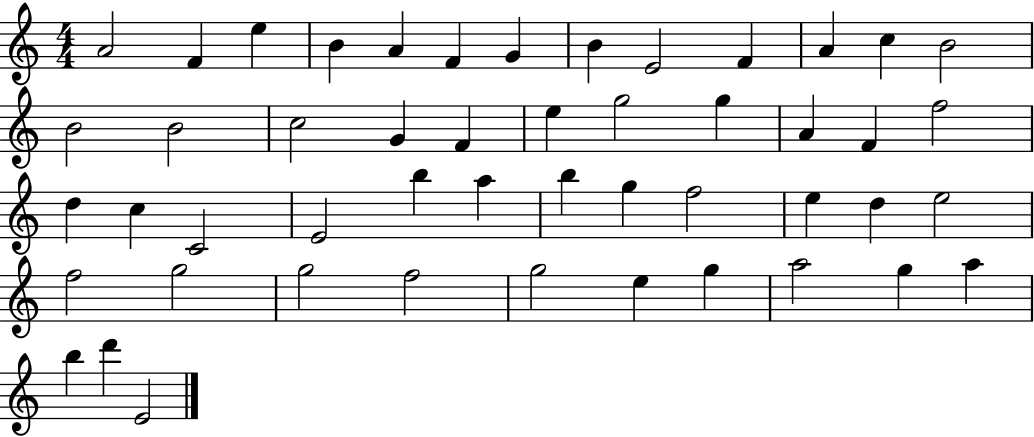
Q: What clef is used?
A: treble